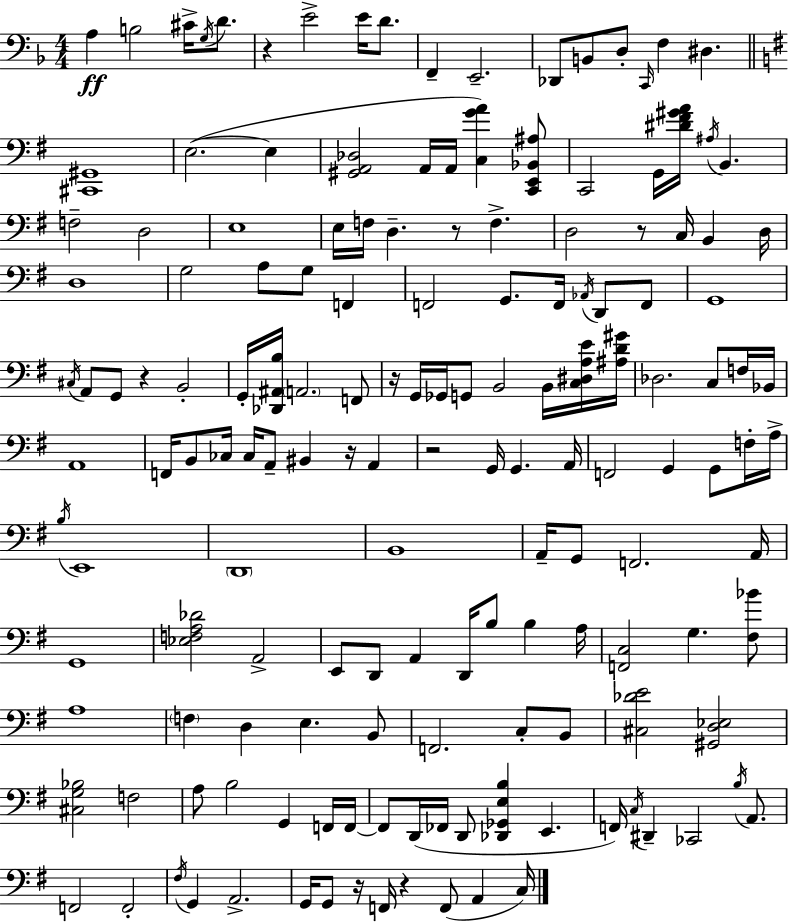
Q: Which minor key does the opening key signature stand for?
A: D minor